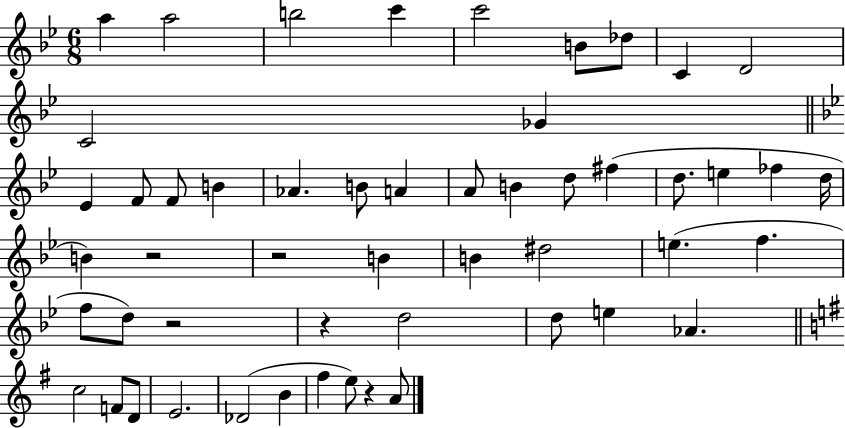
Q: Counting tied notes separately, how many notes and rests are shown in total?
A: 52